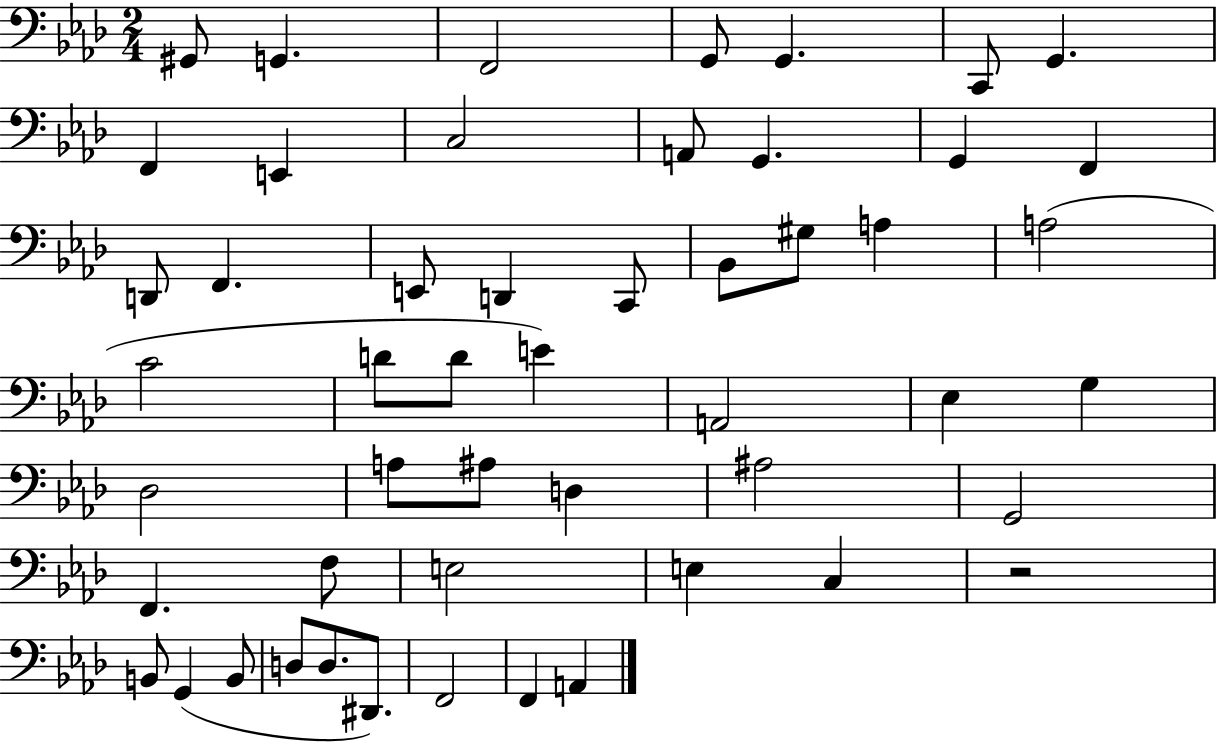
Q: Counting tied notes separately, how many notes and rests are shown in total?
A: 51